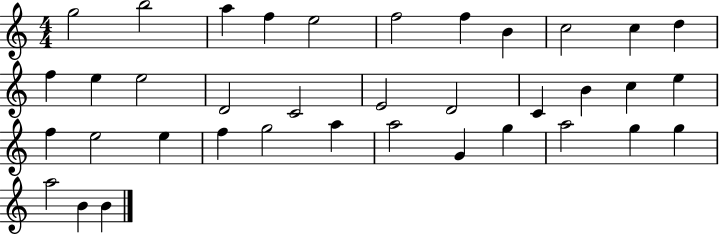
{
  \clef treble
  \numericTimeSignature
  \time 4/4
  \key c \major
  g''2 b''2 | a''4 f''4 e''2 | f''2 f''4 b'4 | c''2 c''4 d''4 | \break f''4 e''4 e''2 | d'2 c'2 | e'2 d'2 | c'4 b'4 c''4 e''4 | \break f''4 e''2 e''4 | f''4 g''2 a''4 | a''2 g'4 g''4 | a''2 g''4 g''4 | \break a''2 b'4 b'4 | \bar "|."
}